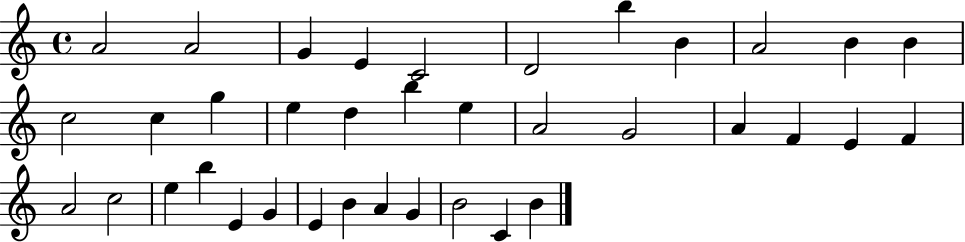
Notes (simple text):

A4/h A4/h G4/q E4/q C4/h D4/h B5/q B4/q A4/h B4/q B4/q C5/h C5/q G5/q E5/q D5/q B5/q E5/q A4/h G4/h A4/q F4/q E4/q F4/q A4/h C5/h E5/q B5/q E4/q G4/q E4/q B4/q A4/q G4/q B4/h C4/q B4/q